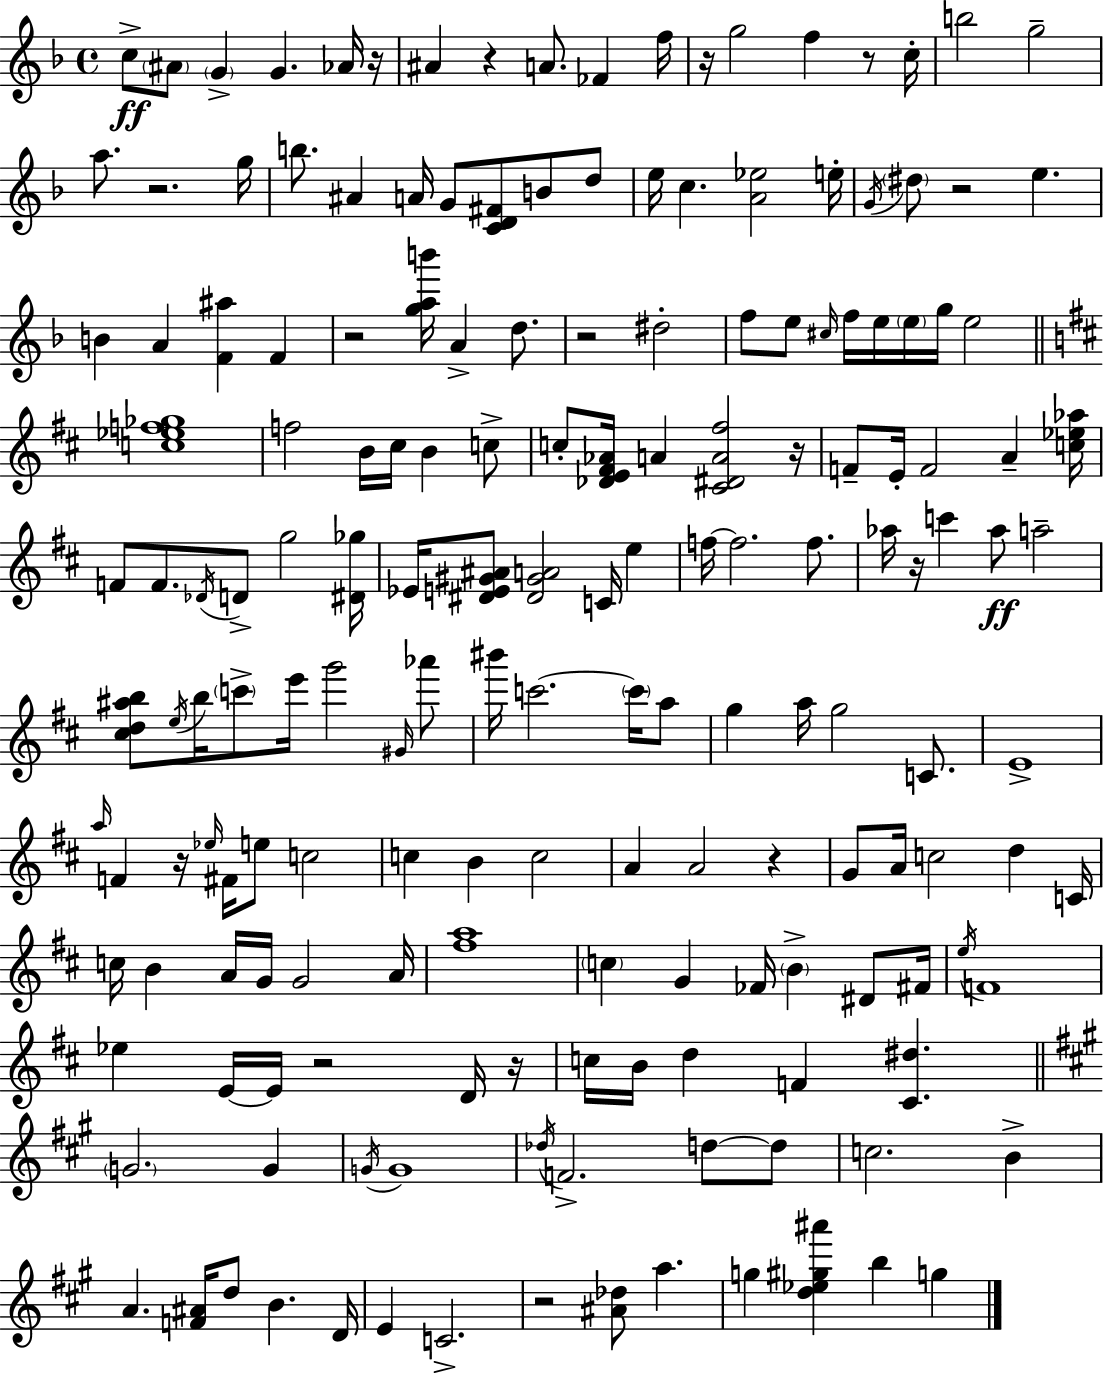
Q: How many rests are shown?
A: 15